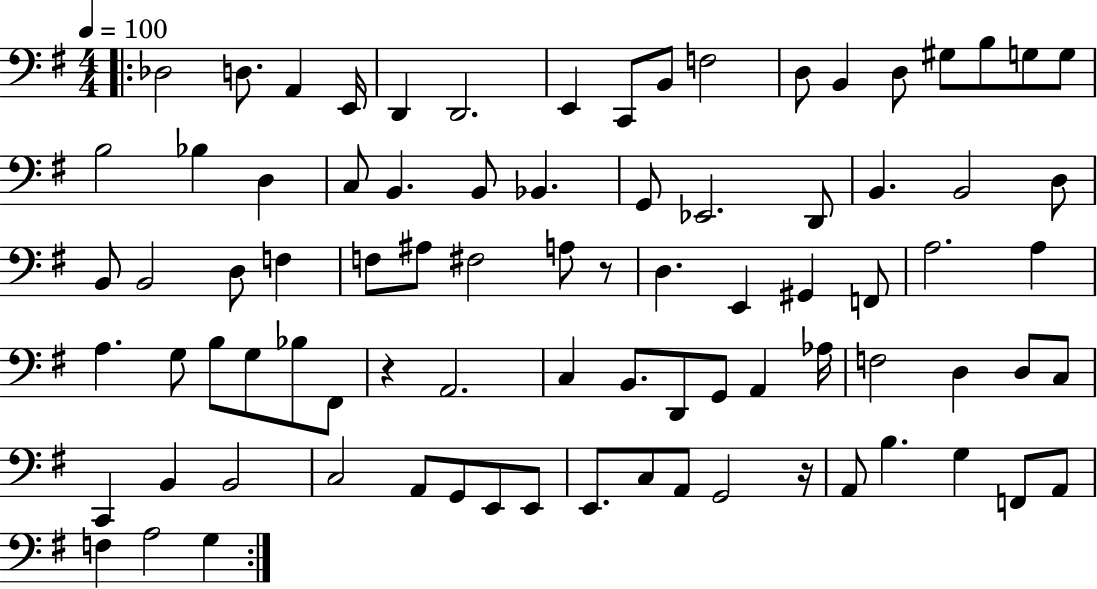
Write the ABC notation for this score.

X:1
T:
M:4/4
L:1/8
Q:1/4=100
K:G clef=bass
|: _D,4 =D,3/2 A,,2 E,,/2 | D,,2 D,,6 | E,,2 C,, B,, =F,4 | D, B,,2 D, ^G, B, =G, =G, |
B,4 _B,2 D,2 | C, B,,3 B,, _B,,3 | G,, _E,,6 D,, | B,,3 B,,4 D, |
B,, B,,4 D, =F,2 | =F, ^A, ^F,4 =A, z | D,3 E,,2 ^G,,2 =F,, | A,6 A,2 |
A,3 G, B, G, _B, F,, | z2 A,,6 | C,2 B,,3/2 D,, G,, A,,2 _A,/2 | =F,4 D,2 D, C, |
C,,2 B,,2 B,,4 | C,4 A,, G,, E,, E,, | E,,3/2 C, A,, G,,4 z/2 | A,, B,3 G,2 =F,, A,, |
=F,2 A,4 G,2 :|